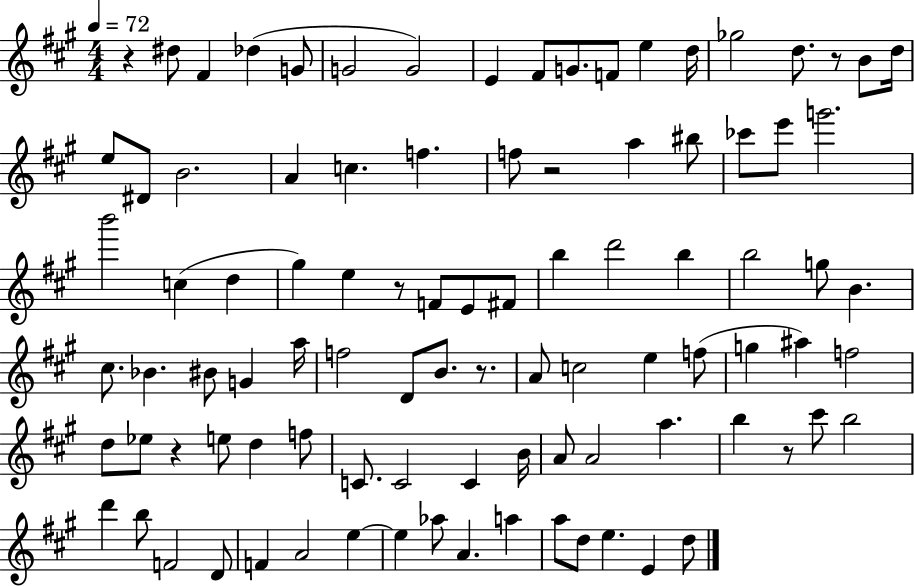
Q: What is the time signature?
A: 4/4